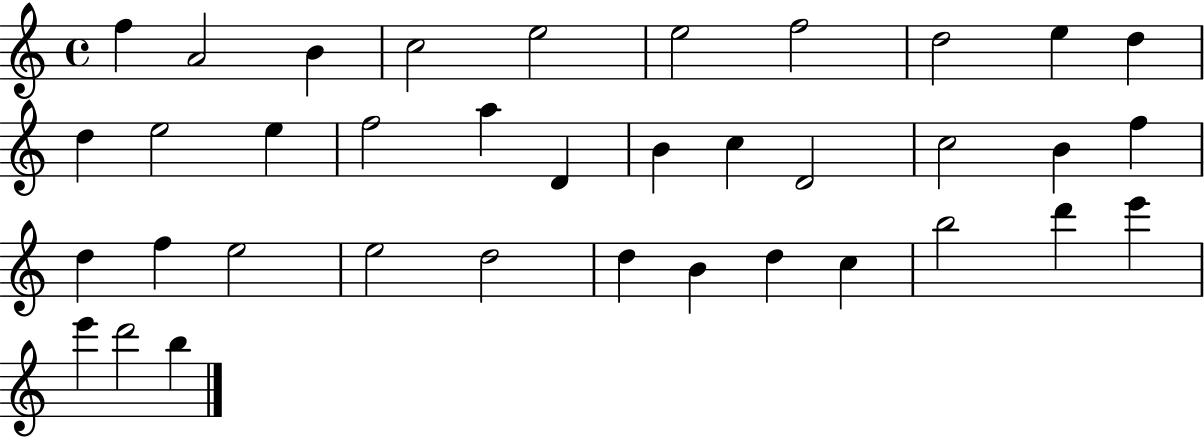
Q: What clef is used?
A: treble